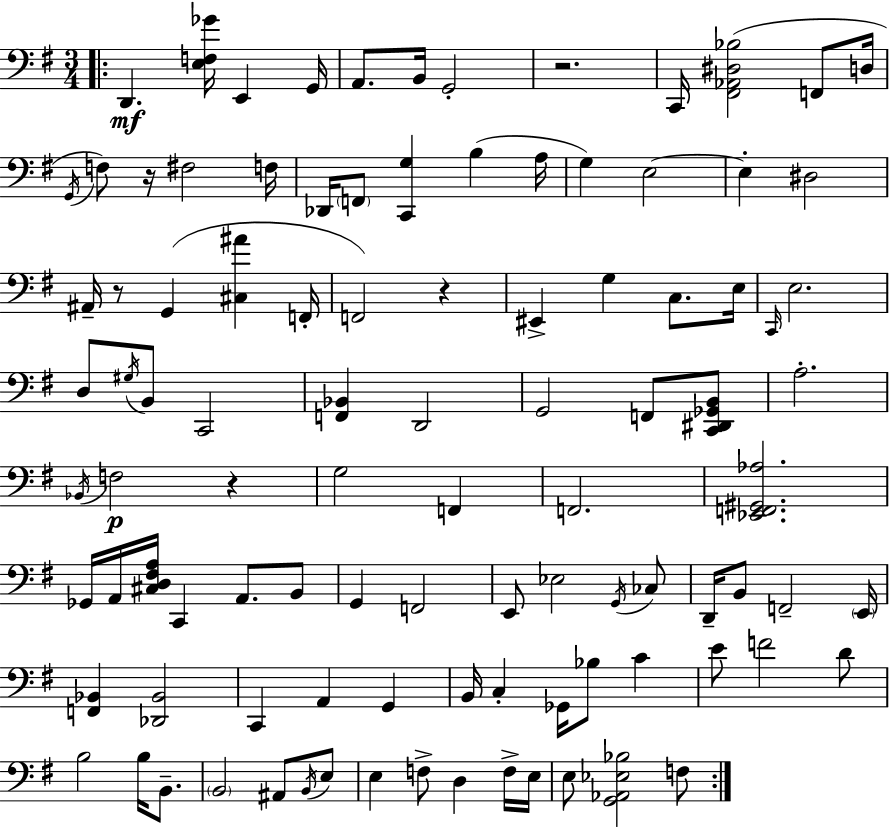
D2/q. [E3,F3,Gb4]/s E2/q G2/s A2/e. B2/s G2/h R/h. C2/s [F#2,Ab2,D#3,Bb3]/h F2/e D3/s {G2/s} F3/e R/s F#3/h F3/s Db2/s F2/e [C2,G3]/q B3/q A3/s G3/q E3/h E3/q D#3/h A#2/s R/e G2/q [C#3,A#4]/q F2/s F2/h R/q E#2/q G3/q C3/e. E3/s {C2/s} E3/h. D3/e {G#3/s} B2/e C2/h [F2,Bb2]/q D2/h G2/h F2/e [C2,D#2,Gb2,B2]/e A3/h. {Bb2/s} F3/h R/q G3/h F2/q F2/h. [Eb2,F2,G#2,Ab3]/h. Gb2/s A2/s [C#3,D3,F#3,A3]/s C2/q A2/e. B2/e G2/q F2/h E2/e Eb3/h {G2/s} Cb3/e D2/s B2/e F2/h E2/s [F2,Bb2]/q [Db2,Bb2]/h C2/q A2/q G2/q B2/s C3/q Gb2/s Bb3/e C4/q E4/e F4/h D4/e B3/h B3/s B2/e. B2/h A#2/e {B2/s} E3/e E3/q F3/e D3/q F3/s E3/s E3/e [G2,Ab2,Eb3,Bb3]/h F3/e